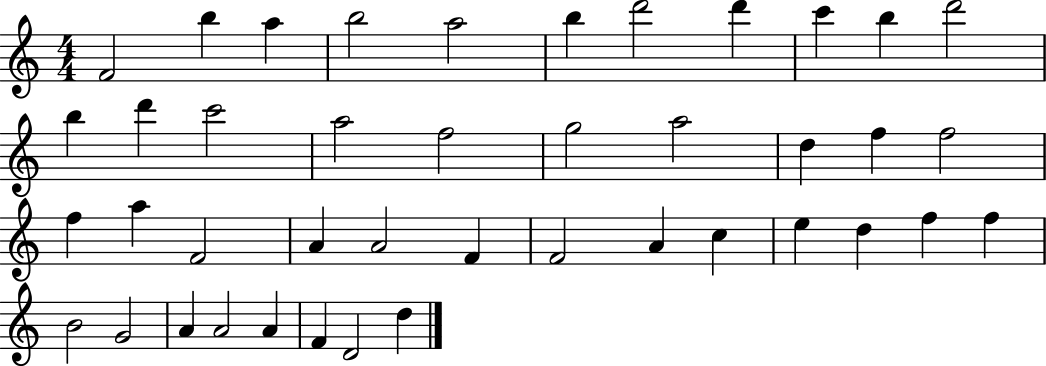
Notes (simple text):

F4/h B5/q A5/q B5/h A5/h B5/q D6/h D6/q C6/q B5/q D6/h B5/q D6/q C6/h A5/h F5/h G5/h A5/h D5/q F5/q F5/h F5/q A5/q F4/h A4/q A4/h F4/q F4/h A4/q C5/q E5/q D5/q F5/q F5/q B4/h G4/h A4/q A4/h A4/q F4/q D4/h D5/q